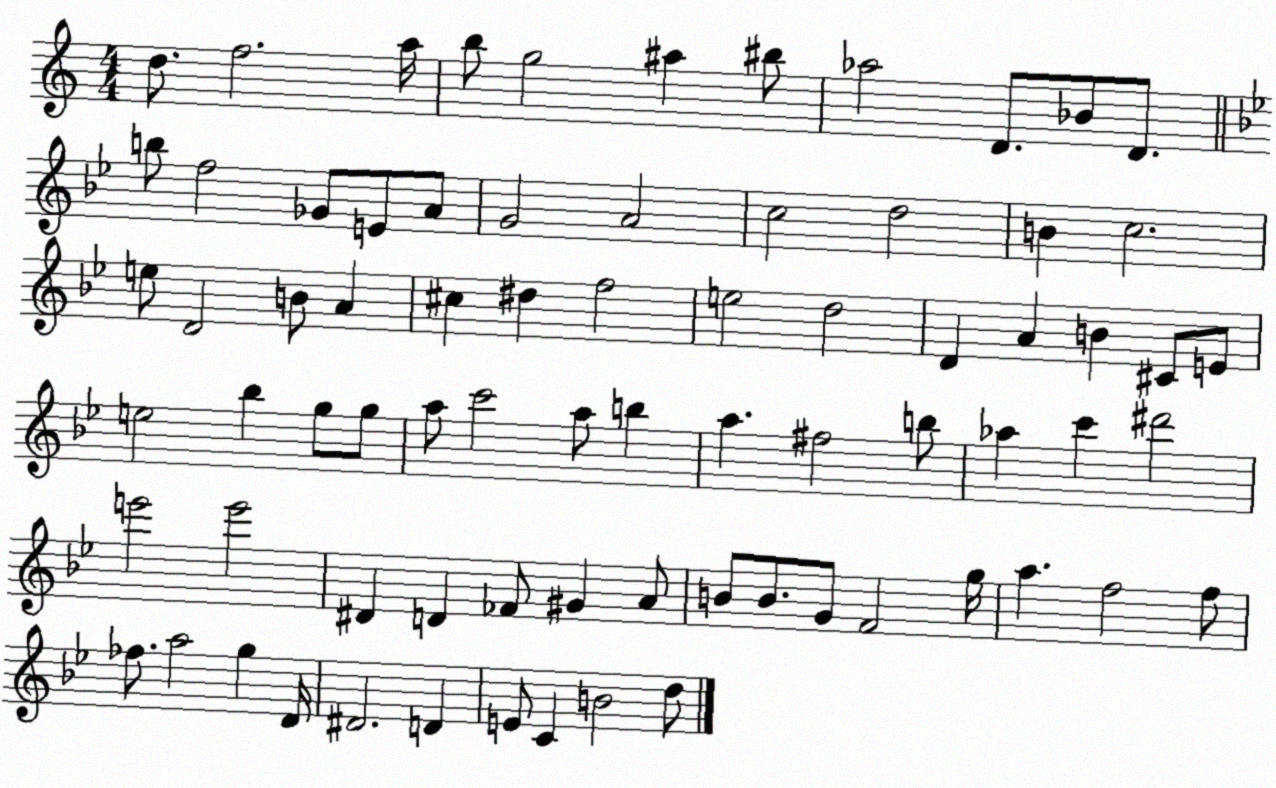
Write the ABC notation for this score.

X:1
T:
M:4/4
L:1/8
K:C
d3/2 f6 a/2 | b g4 ^a2 ^b | _a4 D3/2 _B D3/2 ||
K:Bb
=b f4 _G =E A | G4 A4 | c4 d4 | =B2 c6 |
=e D4 =B A2 | ^c2 ^d2 f4 | =e4 d4 | D2 A2 =B2 ^C =E |
=e4 b2 g g | a c'4 a =b2 | a3 ^f4 =b | _a2 c'2 ^d'4 |
=e'4 =e'4 | ^D2 =D2 _F ^G2 A | =B =B3/2 G F4 g/2 | a3 f4 f |
_f3/2 a4 g2 D/2 | ^D6 =D2 | =E C2 =B4 d |]